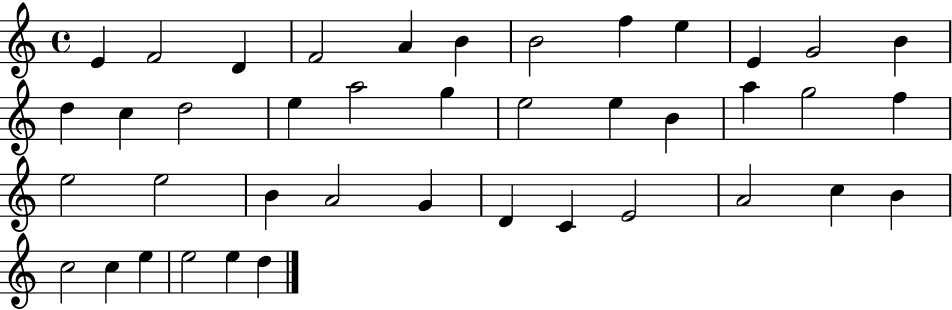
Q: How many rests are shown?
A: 0